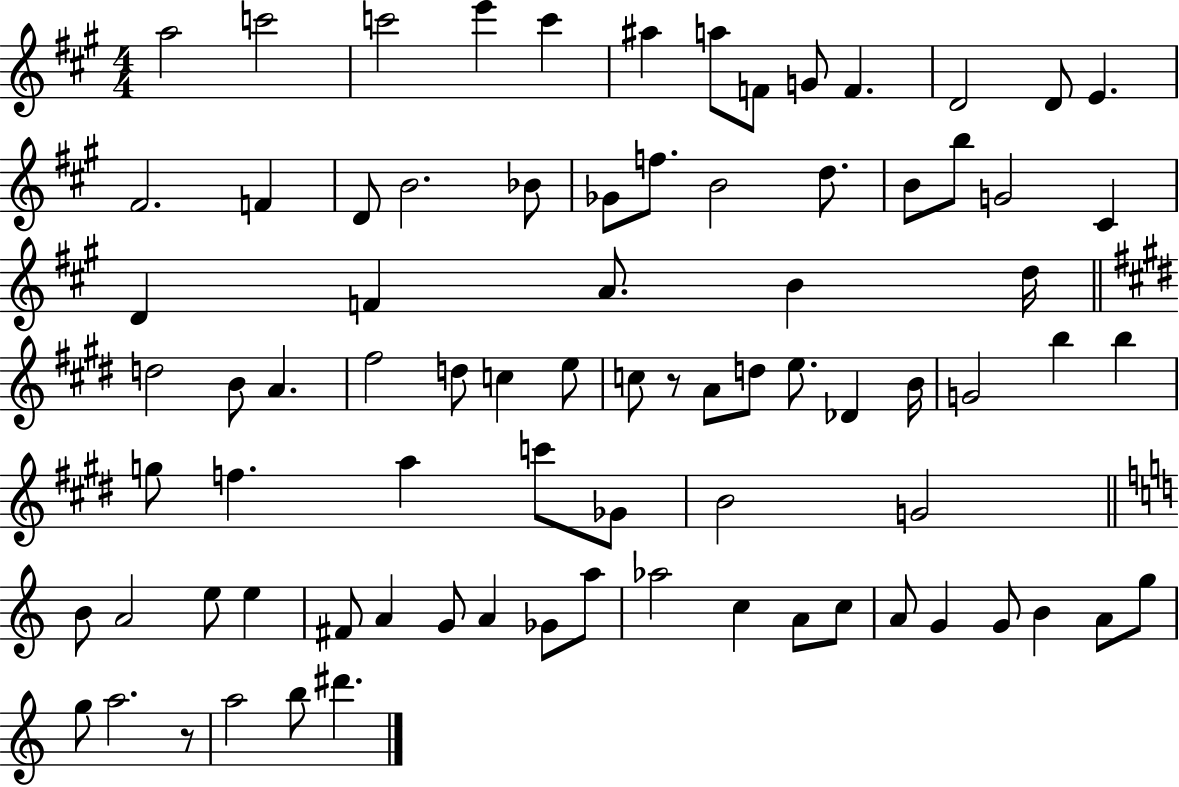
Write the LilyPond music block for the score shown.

{
  \clef treble
  \numericTimeSignature
  \time 4/4
  \key a \major
  a''2 c'''2 | c'''2 e'''4 c'''4 | ais''4 a''8 f'8 g'8 f'4. | d'2 d'8 e'4. | \break fis'2. f'4 | d'8 b'2. bes'8 | ges'8 f''8. b'2 d''8. | b'8 b''8 g'2 cis'4 | \break d'4 f'4 a'8. b'4 d''16 | \bar "||" \break \key e \major d''2 b'8 a'4. | fis''2 d''8 c''4 e''8 | c''8 r8 a'8 d''8 e''8. des'4 b'16 | g'2 b''4 b''4 | \break g''8 f''4. a''4 c'''8 ges'8 | b'2 g'2 | \bar "||" \break \key c \major b'8 a'2 e''8 e''4 | fis'8 a'4 g'8 a'4 ges'8 a''8 | aes''2 c''4 a'8 c''8 | a'8 g'4 g'8 b'4 a'8 g''8 | \break g''8 a''2. r8 | a''2 b''8 dis'''4. | \bar "|."
}